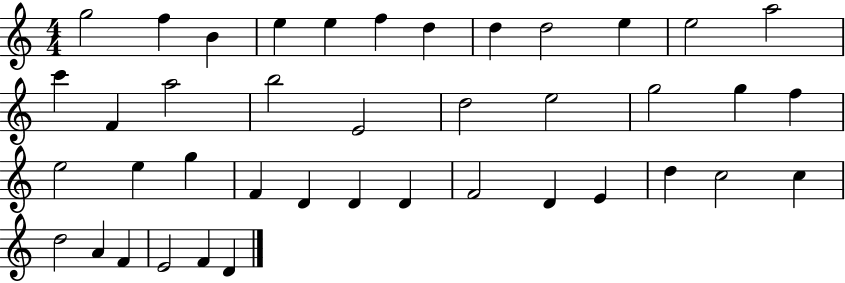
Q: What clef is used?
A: treble